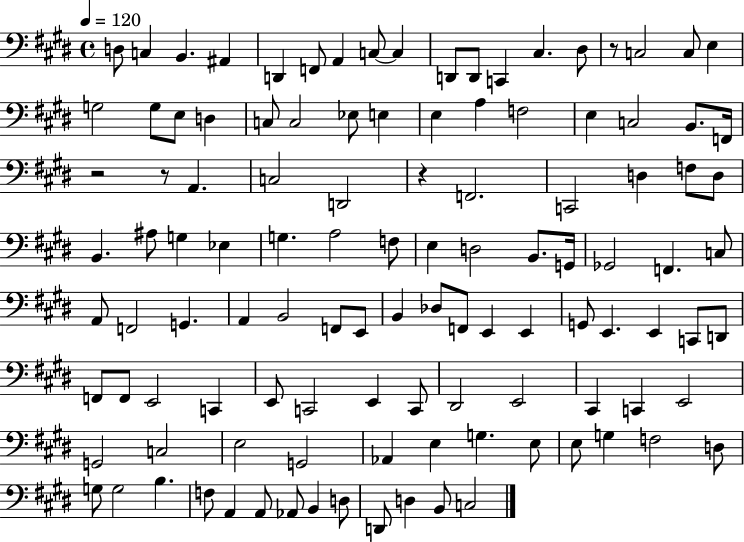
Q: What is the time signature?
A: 4/4